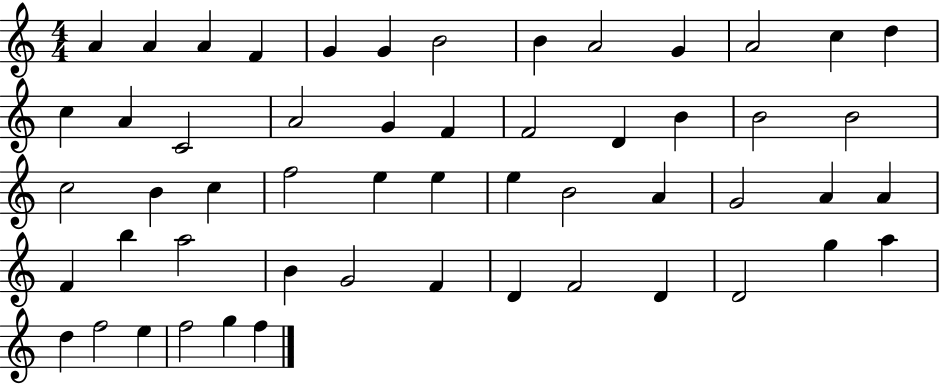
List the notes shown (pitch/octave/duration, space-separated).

A4/q A4/q A4/q F4/q G4/q G4/q B4/h B4/q A4/h G4/q A4/h C5/q D5/q C5/q A4/q C4/h A4/h G4/q F4/q F4/h D4/q B4/q B4/h B4/h C5/h B4/q C5/q F5/h E5/q E5/q E5/q B4/h A4/q G4/h A4/q A4/q F4/q B5/q A5/h B4/q G4/h F4/q D4/q F4/h D4/q D4/h G5/q A5/q D5/q F5/h E5/q F5/h G5/q F5/q